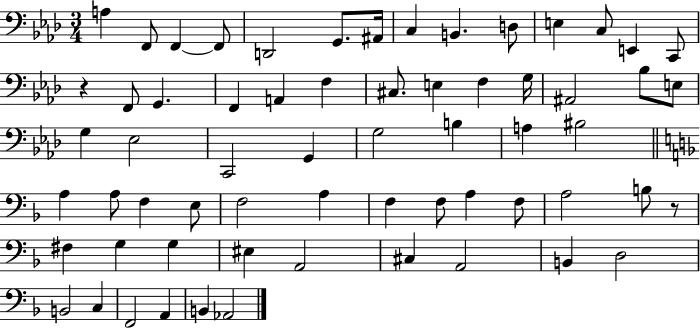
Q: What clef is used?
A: bass